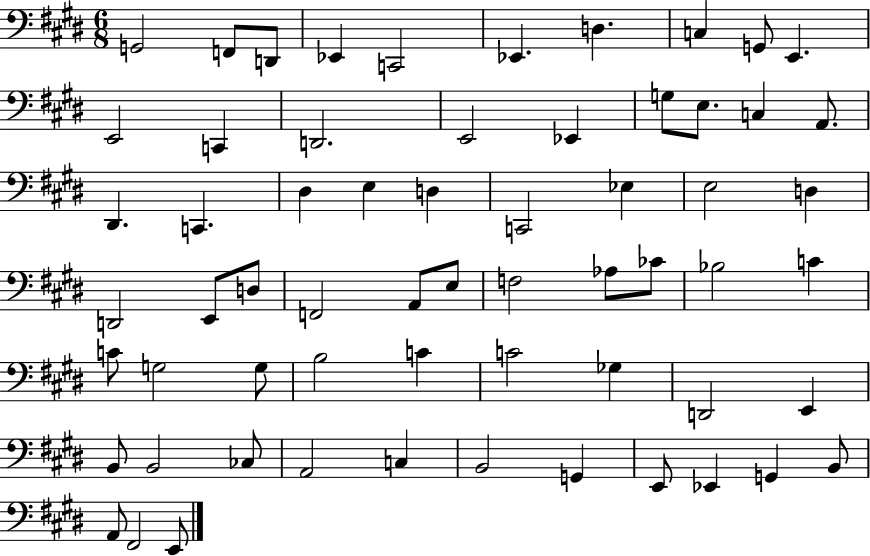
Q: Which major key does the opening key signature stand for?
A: E major